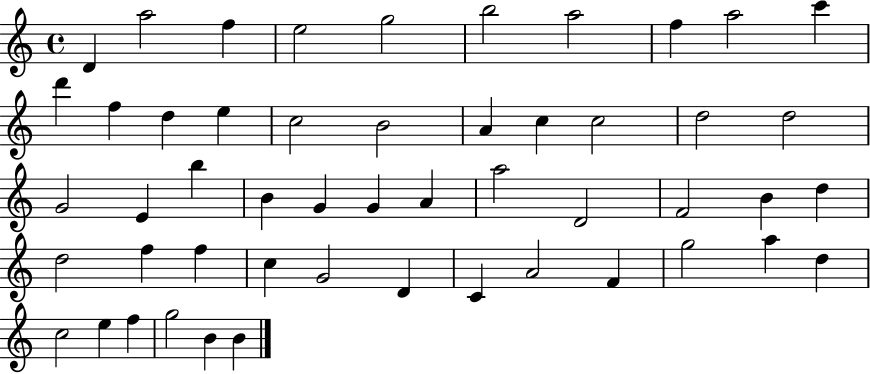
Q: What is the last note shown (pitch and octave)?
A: B4